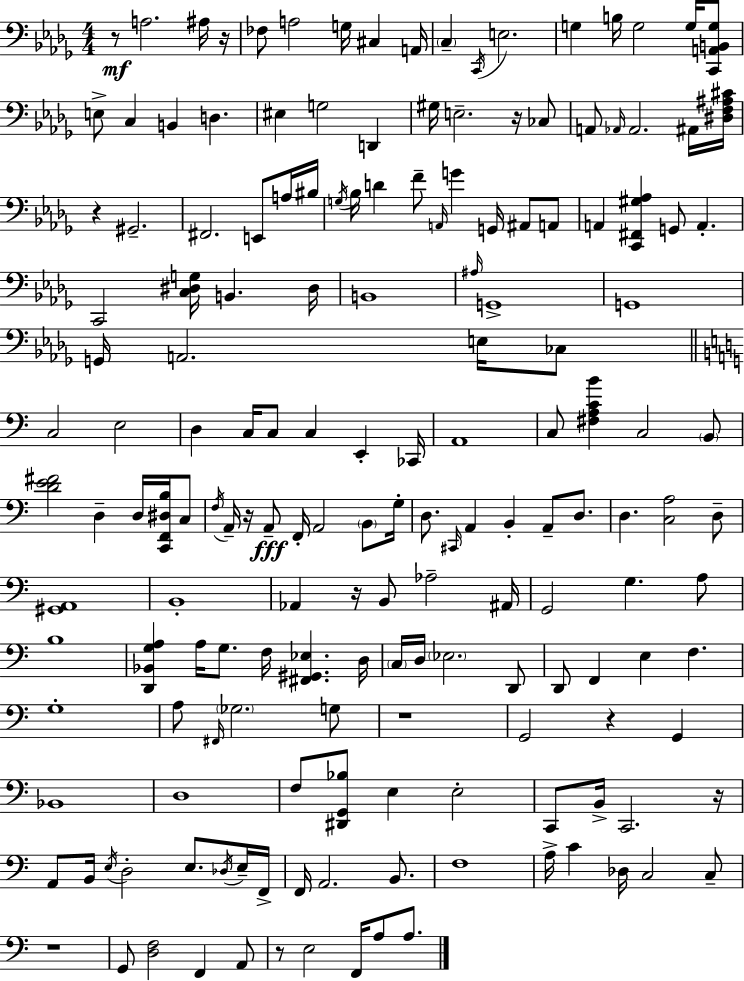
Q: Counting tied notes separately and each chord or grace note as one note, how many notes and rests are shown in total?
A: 170